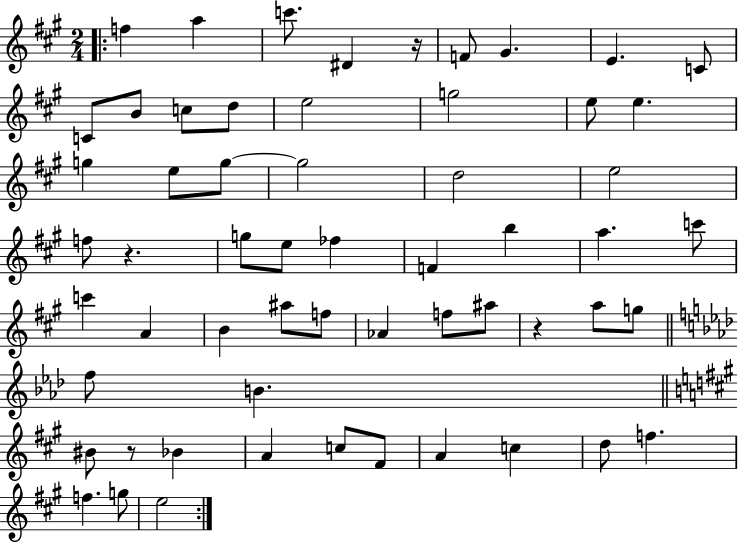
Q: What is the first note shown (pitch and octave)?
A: F5